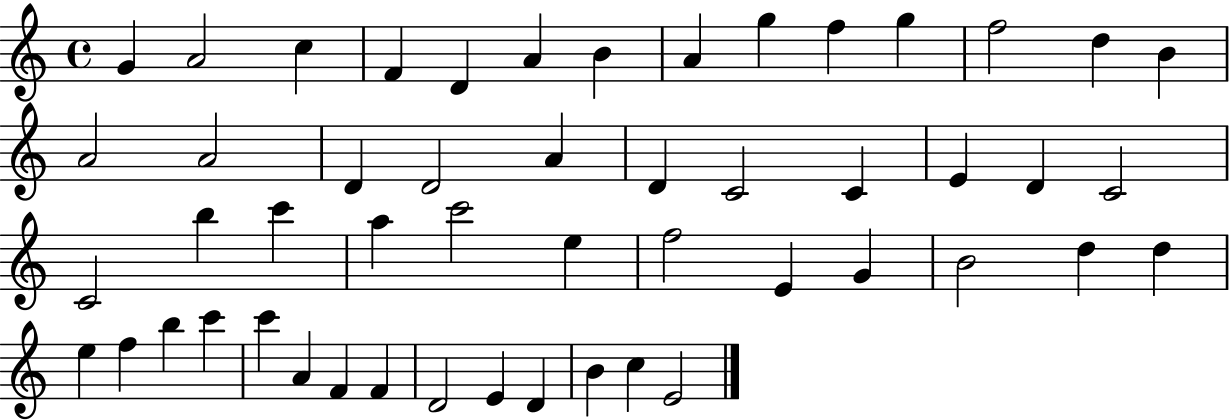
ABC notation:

X:1
T:
M:C
L:1/8
K:C
G2 A4 c2 | F2 D2 A2 B2 | A2 g2 f2 g2 | f4 d2 B2 |
A4 A4 | D2 D4 A2 | D2 C4 C2 | E2 D2 C4 |
C4 b2 c'2 | a2 c'4 e2 | f4 E2 G2 | B4 d2 d2 |
e2 f2 b2 c'2 | c'2 A2 F2 F2 | D4 E2 D2 | B2 c2 E4 |]